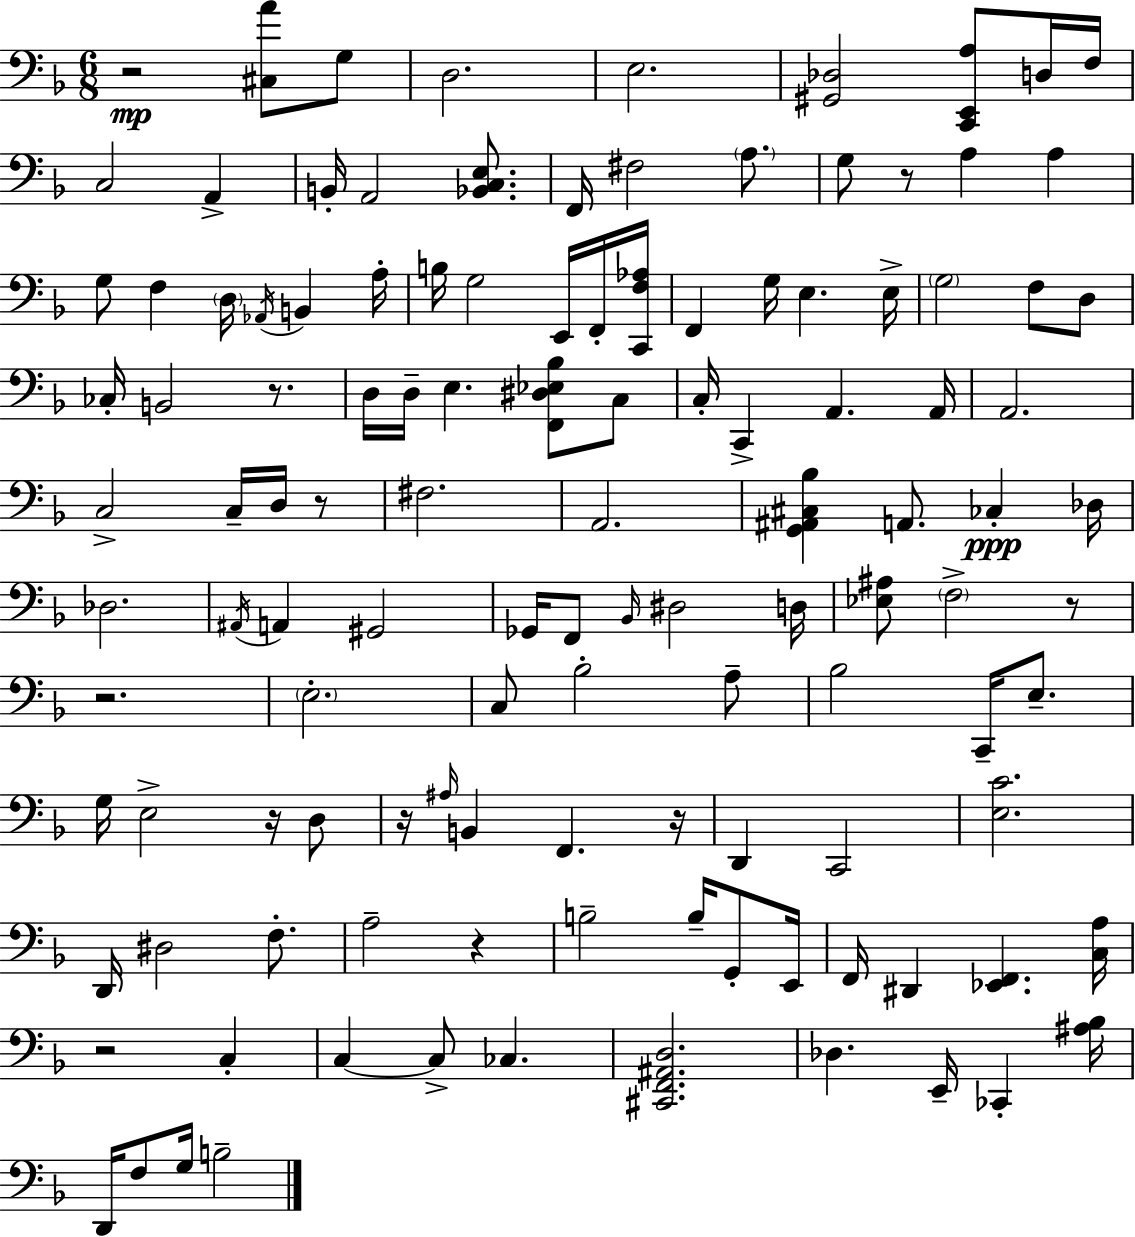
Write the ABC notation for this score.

X:1
T:
M:6/8
L:1/8
K:F clef=bass
!mp!z4 [^C,A] G, | D,6 | E,6 | [^G,,_D,]4 [C,,E,,A,] =D,/2 F,/2 |
C,4 !accent!A,,2 | .=B,,/2 A,,4 [_B,,C,E,]3/2 | F,,/2 ^F,4 A,3/2 | G, z A,2 A,2 |
G, F,2 D,/2 {/_A,,/2} =B,,2 .=A,/2 | =B,/2 G,4 E,,/2 .F,,/2 [C,,F,_A,]/2 | F,,2 G,/2 E,3 !accent!E,/2 | G,4 F, D, |
._C,/2 =B,,4 z3/2 | D,/2 !tenuto!D,/2 E,3 [F,,^D,_E,B,] C, | .C,/2 !accent!C,,2 A,,3 A,,/2 | A,,6 |
!accent!C,4 !tenuto!C,/2 D,/2 z | ^F,6 | A,,6 | [G,,^A,,^C,B,]2 =A,,3/2 !ppp!._C,2 _D,/2 |
_D,6 | {/^A,,/2} =A,,2 ^G,,4 | _G,,/2 F,, {B,,/2} ^D,4 =D,/2 | [_E,^A,] !accent!F,4 z |
z6 | .E,6 | C, .B,4 !tenuto!A, | B,4 !tenuto!C,,/2 !tenuto!E,3/2 |
G,/2 !accent!E,4 z/2 D, | z/2 {^A,/2} =B,,2 F,,3 z/2 | D,,2 C,,4 | [E,C]6 |
D,,/2 ^D,4 .F,3/2 | !tenuto!A,4 z2 | !tenuto!=B,4 !tenuto!=B,/2 .G,, E,,/2 | F,,/2 ^D,,2 [_E,,F,,]3 [C,A,]/2 |
z4 .C,2 | C,2- !accent!C, _C,3 | [^C,,F,,^A,,D,]6 | _D,3 !tenuto!E,,/2 ._C,,2 [^A,B,]/2 |
D,,/2 F, G,/2 !tenuto!=B,4 |]